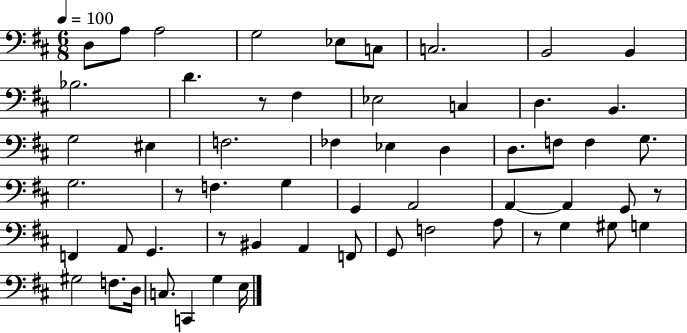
D3/e A3/e A3/h G3/h Eb3/e C3/e C3/h. B2/h B2/q Bb3/h. D4/q. R/e F#3/q Eb3/h C3/q D3/q. B2/q. G3/h E#3/q F3/h. Fb3/q Eb3/q D3/q D3/e. F3/e F3/q G3/e. G3/h. R/e F3/q. G3/q G2/q A2/h A2/q A2/q G2/e R/e F2/q A2/e G2/q. R/e B#2/q A2/q F2/e G2/e F3/h A3/e R/e G3/q G#3/e G3/q G#3/h F3/e. D3/s C3/e. C2/q G3/q E3/s